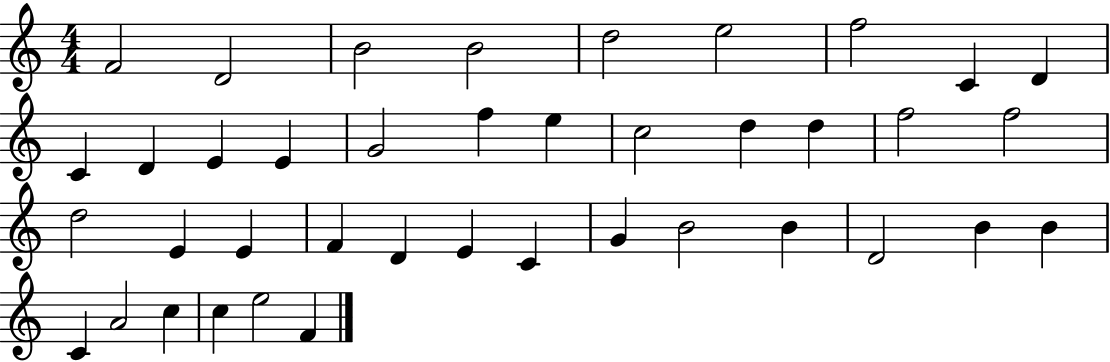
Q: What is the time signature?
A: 4/4